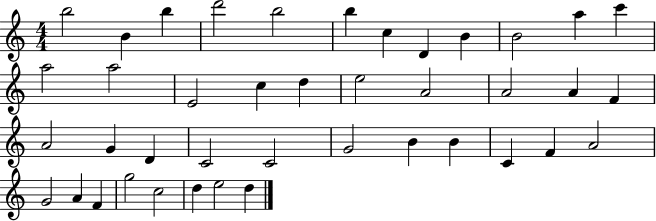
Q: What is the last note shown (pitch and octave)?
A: D5